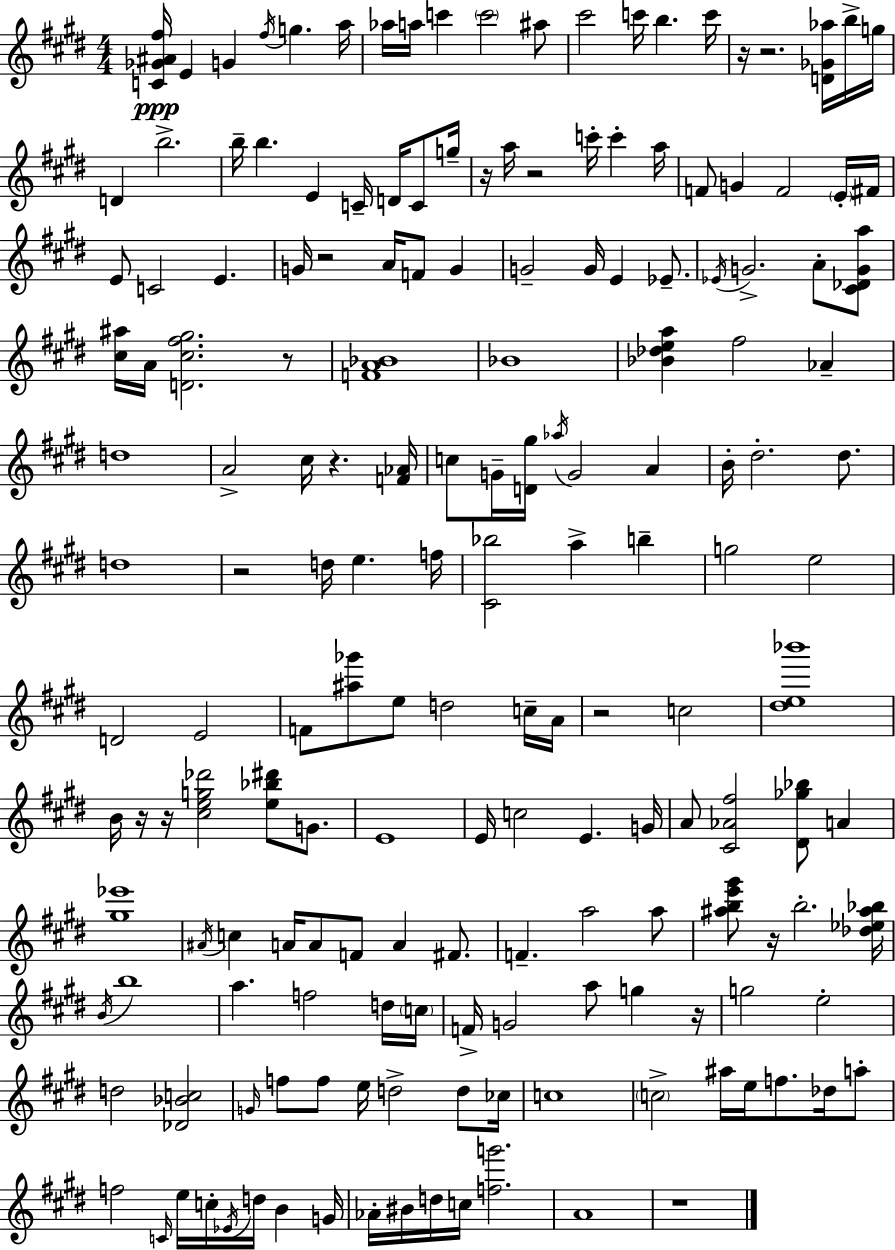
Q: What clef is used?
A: treble